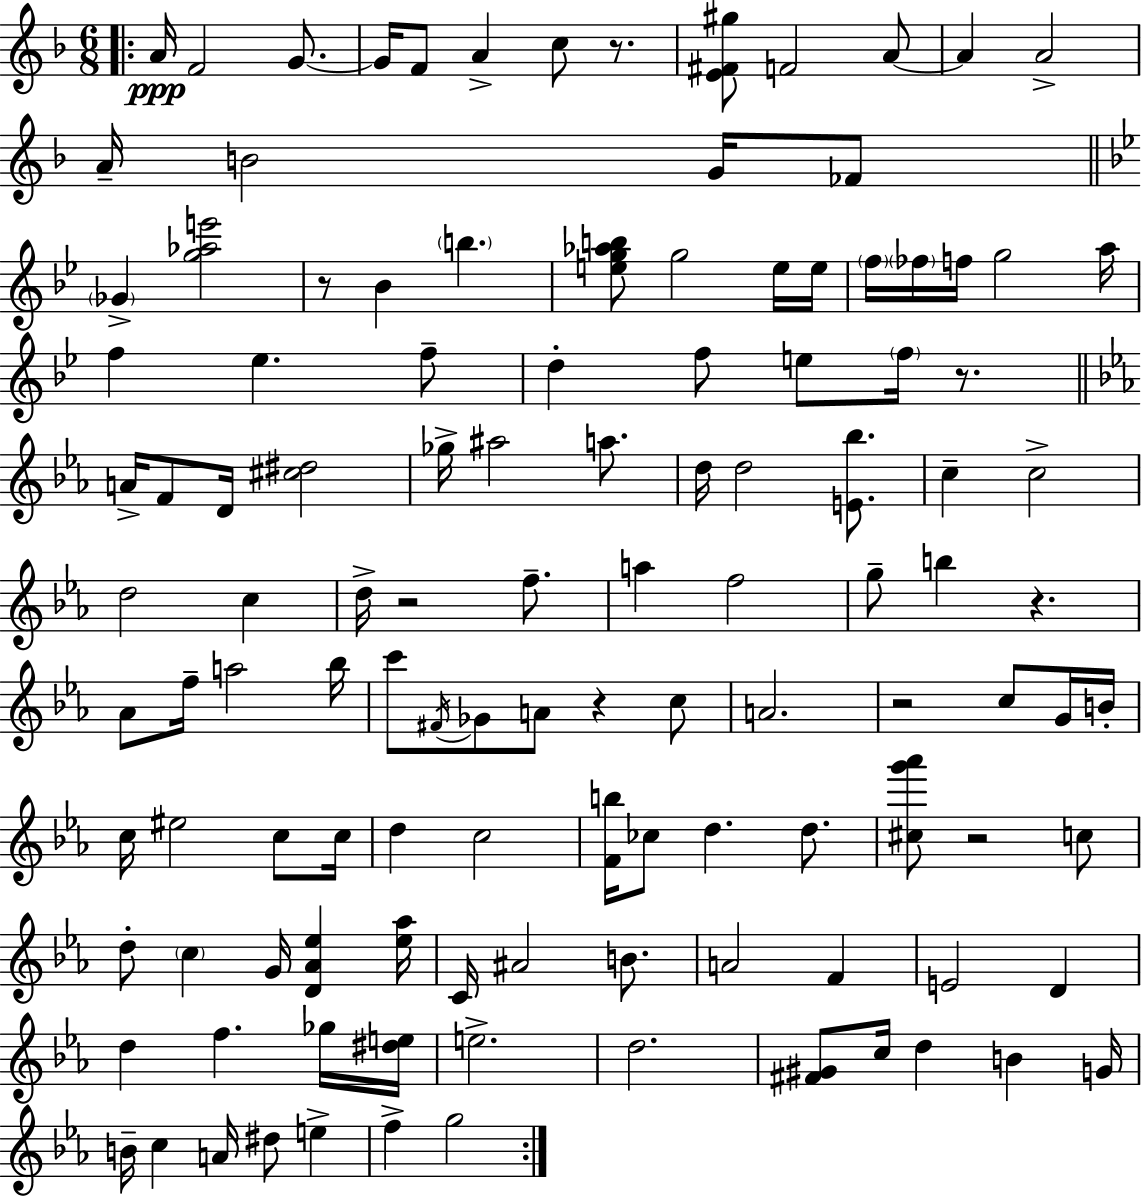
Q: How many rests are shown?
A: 8